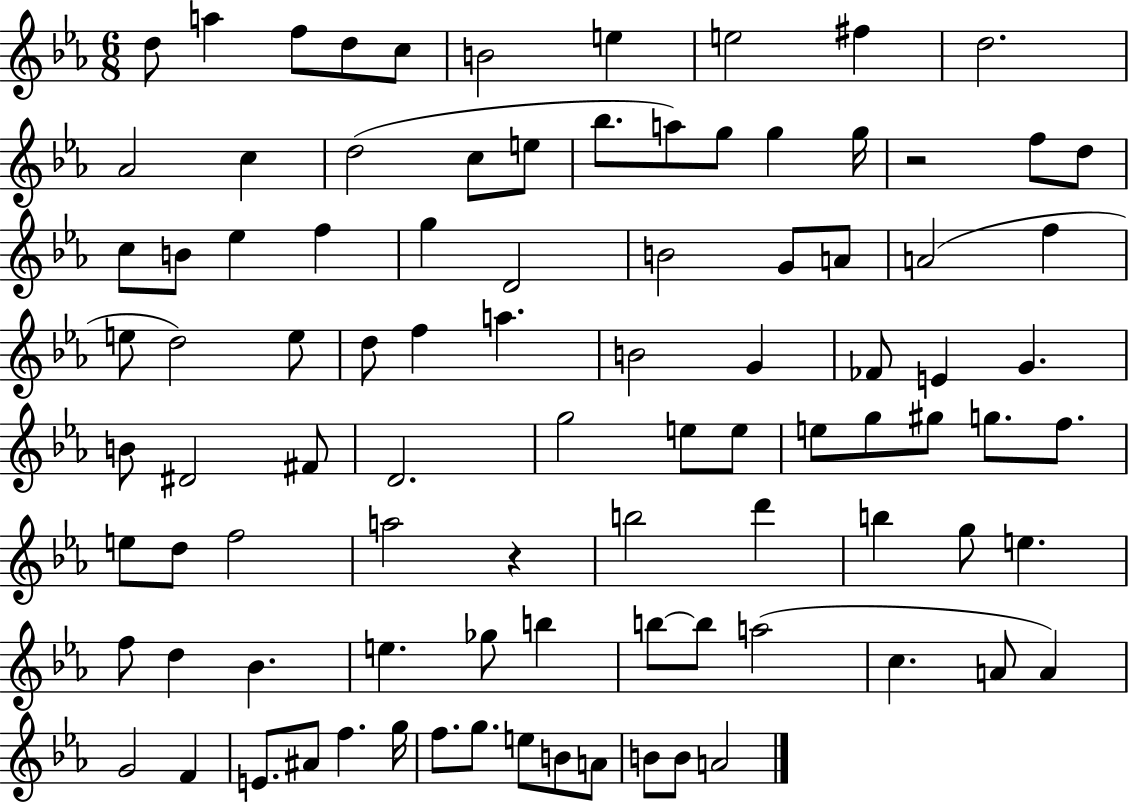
{
  \clef treble
  \numericTimeSignature
  \time 6/8
  \key ees \major
  d''8 a''4 f''8 d''8 c''8 | b'2 e''4 | e''2 fis''4 | d''2. | \break aes'2 c''4 | d''2( c''8 e''8 | bes''8. a''8) g''8 g''4 g''16 | r2 f''8 d''8 | \break c''8 b'8 ees''4 f''4 | g''4 d'2 | b'2 g'8 a'8 | a'2( f''4 | \break e''8 d''2) e''8 | d''8 f''4 a''4. | b'2 g'4 | fes'8 e'4 g'4. | \break b'8 dis'2 fis'8 | d'2. | g''2 e''8 e''8 | e''8 g''8 gis''8 g''8. f''8. | \break e''8 d''8 f''2 | a''2 r4 | b''2 d'''4 | b''4 g''8 e''4. | \break f''8 d''4 bes'4. | e''4. ges''8 b''4 | b''8~ b''8 a''2( | c''4. a'8 a'4) | \break g'2 f'4 | e'8. ais'8 f''4. g''16 | f''8. g''8. e''8 b'8 a'8 | b'8 b'8 a'2 | \break \bar "|."
}